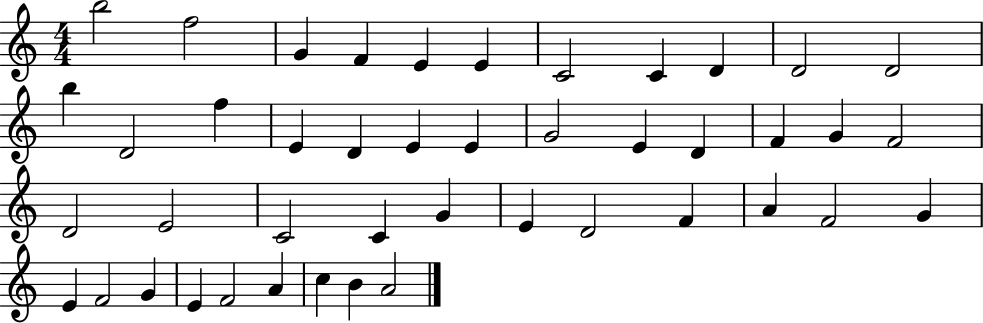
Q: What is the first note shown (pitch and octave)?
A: B5